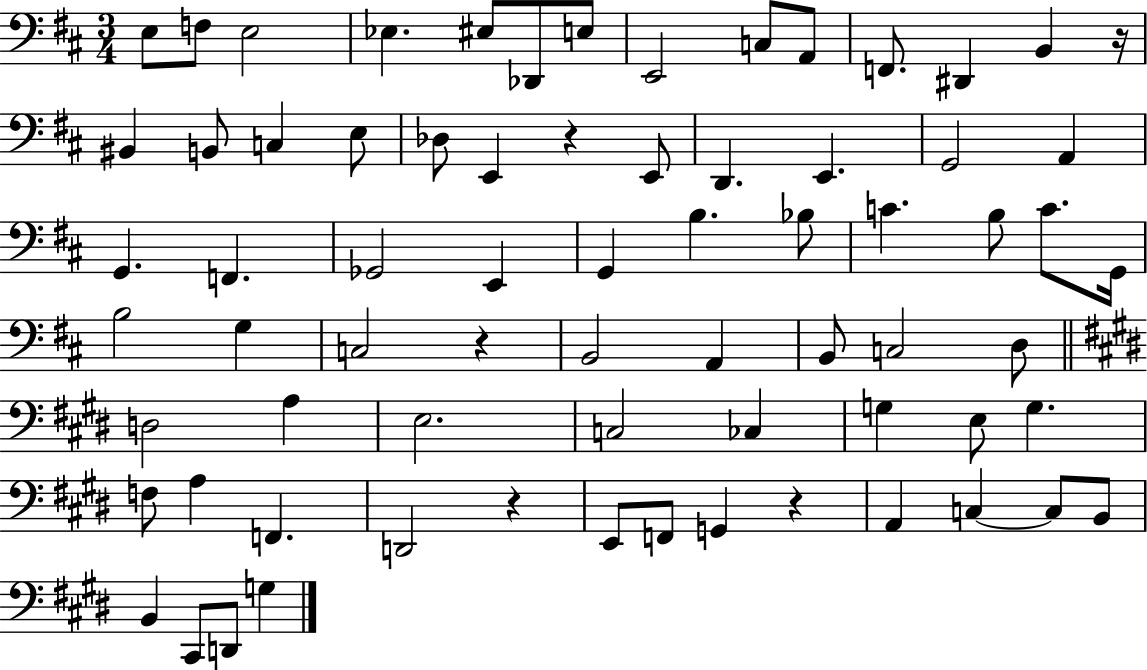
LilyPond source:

{
  \clef bass
  \numericTimeSignature
  \time 3/4
  \key d \major
  e8 f8 e2 | ees4. eis8 des,8 e8 | e,2 c8 a,8 | f,8. dis,4 b,4 r16 | \break bis,4 b,8 c4 e8 | des8 e,4 r4 e,8 | d,4. e,4. | g,2 a,4 | \break g,4. f,4. | ges,2 e,4 | g,4 b4. bes8 | c'4. b8 c'8. g,16 | \break b2 g4 | c2 r4 | b,2 a,4 | b,8 c2 d8 | \break \bar "||" \break \key e \major d2 a4 | e2. | c2 ces4 | g4 e8 g4. | \break f8 a4 f,4. | d,2 r4 | e,8 f,8 g,4 r4 | a,4 c4~ c8 b,8 | \break b,4 cis,8 d,8 g4 | \bar "|."
}